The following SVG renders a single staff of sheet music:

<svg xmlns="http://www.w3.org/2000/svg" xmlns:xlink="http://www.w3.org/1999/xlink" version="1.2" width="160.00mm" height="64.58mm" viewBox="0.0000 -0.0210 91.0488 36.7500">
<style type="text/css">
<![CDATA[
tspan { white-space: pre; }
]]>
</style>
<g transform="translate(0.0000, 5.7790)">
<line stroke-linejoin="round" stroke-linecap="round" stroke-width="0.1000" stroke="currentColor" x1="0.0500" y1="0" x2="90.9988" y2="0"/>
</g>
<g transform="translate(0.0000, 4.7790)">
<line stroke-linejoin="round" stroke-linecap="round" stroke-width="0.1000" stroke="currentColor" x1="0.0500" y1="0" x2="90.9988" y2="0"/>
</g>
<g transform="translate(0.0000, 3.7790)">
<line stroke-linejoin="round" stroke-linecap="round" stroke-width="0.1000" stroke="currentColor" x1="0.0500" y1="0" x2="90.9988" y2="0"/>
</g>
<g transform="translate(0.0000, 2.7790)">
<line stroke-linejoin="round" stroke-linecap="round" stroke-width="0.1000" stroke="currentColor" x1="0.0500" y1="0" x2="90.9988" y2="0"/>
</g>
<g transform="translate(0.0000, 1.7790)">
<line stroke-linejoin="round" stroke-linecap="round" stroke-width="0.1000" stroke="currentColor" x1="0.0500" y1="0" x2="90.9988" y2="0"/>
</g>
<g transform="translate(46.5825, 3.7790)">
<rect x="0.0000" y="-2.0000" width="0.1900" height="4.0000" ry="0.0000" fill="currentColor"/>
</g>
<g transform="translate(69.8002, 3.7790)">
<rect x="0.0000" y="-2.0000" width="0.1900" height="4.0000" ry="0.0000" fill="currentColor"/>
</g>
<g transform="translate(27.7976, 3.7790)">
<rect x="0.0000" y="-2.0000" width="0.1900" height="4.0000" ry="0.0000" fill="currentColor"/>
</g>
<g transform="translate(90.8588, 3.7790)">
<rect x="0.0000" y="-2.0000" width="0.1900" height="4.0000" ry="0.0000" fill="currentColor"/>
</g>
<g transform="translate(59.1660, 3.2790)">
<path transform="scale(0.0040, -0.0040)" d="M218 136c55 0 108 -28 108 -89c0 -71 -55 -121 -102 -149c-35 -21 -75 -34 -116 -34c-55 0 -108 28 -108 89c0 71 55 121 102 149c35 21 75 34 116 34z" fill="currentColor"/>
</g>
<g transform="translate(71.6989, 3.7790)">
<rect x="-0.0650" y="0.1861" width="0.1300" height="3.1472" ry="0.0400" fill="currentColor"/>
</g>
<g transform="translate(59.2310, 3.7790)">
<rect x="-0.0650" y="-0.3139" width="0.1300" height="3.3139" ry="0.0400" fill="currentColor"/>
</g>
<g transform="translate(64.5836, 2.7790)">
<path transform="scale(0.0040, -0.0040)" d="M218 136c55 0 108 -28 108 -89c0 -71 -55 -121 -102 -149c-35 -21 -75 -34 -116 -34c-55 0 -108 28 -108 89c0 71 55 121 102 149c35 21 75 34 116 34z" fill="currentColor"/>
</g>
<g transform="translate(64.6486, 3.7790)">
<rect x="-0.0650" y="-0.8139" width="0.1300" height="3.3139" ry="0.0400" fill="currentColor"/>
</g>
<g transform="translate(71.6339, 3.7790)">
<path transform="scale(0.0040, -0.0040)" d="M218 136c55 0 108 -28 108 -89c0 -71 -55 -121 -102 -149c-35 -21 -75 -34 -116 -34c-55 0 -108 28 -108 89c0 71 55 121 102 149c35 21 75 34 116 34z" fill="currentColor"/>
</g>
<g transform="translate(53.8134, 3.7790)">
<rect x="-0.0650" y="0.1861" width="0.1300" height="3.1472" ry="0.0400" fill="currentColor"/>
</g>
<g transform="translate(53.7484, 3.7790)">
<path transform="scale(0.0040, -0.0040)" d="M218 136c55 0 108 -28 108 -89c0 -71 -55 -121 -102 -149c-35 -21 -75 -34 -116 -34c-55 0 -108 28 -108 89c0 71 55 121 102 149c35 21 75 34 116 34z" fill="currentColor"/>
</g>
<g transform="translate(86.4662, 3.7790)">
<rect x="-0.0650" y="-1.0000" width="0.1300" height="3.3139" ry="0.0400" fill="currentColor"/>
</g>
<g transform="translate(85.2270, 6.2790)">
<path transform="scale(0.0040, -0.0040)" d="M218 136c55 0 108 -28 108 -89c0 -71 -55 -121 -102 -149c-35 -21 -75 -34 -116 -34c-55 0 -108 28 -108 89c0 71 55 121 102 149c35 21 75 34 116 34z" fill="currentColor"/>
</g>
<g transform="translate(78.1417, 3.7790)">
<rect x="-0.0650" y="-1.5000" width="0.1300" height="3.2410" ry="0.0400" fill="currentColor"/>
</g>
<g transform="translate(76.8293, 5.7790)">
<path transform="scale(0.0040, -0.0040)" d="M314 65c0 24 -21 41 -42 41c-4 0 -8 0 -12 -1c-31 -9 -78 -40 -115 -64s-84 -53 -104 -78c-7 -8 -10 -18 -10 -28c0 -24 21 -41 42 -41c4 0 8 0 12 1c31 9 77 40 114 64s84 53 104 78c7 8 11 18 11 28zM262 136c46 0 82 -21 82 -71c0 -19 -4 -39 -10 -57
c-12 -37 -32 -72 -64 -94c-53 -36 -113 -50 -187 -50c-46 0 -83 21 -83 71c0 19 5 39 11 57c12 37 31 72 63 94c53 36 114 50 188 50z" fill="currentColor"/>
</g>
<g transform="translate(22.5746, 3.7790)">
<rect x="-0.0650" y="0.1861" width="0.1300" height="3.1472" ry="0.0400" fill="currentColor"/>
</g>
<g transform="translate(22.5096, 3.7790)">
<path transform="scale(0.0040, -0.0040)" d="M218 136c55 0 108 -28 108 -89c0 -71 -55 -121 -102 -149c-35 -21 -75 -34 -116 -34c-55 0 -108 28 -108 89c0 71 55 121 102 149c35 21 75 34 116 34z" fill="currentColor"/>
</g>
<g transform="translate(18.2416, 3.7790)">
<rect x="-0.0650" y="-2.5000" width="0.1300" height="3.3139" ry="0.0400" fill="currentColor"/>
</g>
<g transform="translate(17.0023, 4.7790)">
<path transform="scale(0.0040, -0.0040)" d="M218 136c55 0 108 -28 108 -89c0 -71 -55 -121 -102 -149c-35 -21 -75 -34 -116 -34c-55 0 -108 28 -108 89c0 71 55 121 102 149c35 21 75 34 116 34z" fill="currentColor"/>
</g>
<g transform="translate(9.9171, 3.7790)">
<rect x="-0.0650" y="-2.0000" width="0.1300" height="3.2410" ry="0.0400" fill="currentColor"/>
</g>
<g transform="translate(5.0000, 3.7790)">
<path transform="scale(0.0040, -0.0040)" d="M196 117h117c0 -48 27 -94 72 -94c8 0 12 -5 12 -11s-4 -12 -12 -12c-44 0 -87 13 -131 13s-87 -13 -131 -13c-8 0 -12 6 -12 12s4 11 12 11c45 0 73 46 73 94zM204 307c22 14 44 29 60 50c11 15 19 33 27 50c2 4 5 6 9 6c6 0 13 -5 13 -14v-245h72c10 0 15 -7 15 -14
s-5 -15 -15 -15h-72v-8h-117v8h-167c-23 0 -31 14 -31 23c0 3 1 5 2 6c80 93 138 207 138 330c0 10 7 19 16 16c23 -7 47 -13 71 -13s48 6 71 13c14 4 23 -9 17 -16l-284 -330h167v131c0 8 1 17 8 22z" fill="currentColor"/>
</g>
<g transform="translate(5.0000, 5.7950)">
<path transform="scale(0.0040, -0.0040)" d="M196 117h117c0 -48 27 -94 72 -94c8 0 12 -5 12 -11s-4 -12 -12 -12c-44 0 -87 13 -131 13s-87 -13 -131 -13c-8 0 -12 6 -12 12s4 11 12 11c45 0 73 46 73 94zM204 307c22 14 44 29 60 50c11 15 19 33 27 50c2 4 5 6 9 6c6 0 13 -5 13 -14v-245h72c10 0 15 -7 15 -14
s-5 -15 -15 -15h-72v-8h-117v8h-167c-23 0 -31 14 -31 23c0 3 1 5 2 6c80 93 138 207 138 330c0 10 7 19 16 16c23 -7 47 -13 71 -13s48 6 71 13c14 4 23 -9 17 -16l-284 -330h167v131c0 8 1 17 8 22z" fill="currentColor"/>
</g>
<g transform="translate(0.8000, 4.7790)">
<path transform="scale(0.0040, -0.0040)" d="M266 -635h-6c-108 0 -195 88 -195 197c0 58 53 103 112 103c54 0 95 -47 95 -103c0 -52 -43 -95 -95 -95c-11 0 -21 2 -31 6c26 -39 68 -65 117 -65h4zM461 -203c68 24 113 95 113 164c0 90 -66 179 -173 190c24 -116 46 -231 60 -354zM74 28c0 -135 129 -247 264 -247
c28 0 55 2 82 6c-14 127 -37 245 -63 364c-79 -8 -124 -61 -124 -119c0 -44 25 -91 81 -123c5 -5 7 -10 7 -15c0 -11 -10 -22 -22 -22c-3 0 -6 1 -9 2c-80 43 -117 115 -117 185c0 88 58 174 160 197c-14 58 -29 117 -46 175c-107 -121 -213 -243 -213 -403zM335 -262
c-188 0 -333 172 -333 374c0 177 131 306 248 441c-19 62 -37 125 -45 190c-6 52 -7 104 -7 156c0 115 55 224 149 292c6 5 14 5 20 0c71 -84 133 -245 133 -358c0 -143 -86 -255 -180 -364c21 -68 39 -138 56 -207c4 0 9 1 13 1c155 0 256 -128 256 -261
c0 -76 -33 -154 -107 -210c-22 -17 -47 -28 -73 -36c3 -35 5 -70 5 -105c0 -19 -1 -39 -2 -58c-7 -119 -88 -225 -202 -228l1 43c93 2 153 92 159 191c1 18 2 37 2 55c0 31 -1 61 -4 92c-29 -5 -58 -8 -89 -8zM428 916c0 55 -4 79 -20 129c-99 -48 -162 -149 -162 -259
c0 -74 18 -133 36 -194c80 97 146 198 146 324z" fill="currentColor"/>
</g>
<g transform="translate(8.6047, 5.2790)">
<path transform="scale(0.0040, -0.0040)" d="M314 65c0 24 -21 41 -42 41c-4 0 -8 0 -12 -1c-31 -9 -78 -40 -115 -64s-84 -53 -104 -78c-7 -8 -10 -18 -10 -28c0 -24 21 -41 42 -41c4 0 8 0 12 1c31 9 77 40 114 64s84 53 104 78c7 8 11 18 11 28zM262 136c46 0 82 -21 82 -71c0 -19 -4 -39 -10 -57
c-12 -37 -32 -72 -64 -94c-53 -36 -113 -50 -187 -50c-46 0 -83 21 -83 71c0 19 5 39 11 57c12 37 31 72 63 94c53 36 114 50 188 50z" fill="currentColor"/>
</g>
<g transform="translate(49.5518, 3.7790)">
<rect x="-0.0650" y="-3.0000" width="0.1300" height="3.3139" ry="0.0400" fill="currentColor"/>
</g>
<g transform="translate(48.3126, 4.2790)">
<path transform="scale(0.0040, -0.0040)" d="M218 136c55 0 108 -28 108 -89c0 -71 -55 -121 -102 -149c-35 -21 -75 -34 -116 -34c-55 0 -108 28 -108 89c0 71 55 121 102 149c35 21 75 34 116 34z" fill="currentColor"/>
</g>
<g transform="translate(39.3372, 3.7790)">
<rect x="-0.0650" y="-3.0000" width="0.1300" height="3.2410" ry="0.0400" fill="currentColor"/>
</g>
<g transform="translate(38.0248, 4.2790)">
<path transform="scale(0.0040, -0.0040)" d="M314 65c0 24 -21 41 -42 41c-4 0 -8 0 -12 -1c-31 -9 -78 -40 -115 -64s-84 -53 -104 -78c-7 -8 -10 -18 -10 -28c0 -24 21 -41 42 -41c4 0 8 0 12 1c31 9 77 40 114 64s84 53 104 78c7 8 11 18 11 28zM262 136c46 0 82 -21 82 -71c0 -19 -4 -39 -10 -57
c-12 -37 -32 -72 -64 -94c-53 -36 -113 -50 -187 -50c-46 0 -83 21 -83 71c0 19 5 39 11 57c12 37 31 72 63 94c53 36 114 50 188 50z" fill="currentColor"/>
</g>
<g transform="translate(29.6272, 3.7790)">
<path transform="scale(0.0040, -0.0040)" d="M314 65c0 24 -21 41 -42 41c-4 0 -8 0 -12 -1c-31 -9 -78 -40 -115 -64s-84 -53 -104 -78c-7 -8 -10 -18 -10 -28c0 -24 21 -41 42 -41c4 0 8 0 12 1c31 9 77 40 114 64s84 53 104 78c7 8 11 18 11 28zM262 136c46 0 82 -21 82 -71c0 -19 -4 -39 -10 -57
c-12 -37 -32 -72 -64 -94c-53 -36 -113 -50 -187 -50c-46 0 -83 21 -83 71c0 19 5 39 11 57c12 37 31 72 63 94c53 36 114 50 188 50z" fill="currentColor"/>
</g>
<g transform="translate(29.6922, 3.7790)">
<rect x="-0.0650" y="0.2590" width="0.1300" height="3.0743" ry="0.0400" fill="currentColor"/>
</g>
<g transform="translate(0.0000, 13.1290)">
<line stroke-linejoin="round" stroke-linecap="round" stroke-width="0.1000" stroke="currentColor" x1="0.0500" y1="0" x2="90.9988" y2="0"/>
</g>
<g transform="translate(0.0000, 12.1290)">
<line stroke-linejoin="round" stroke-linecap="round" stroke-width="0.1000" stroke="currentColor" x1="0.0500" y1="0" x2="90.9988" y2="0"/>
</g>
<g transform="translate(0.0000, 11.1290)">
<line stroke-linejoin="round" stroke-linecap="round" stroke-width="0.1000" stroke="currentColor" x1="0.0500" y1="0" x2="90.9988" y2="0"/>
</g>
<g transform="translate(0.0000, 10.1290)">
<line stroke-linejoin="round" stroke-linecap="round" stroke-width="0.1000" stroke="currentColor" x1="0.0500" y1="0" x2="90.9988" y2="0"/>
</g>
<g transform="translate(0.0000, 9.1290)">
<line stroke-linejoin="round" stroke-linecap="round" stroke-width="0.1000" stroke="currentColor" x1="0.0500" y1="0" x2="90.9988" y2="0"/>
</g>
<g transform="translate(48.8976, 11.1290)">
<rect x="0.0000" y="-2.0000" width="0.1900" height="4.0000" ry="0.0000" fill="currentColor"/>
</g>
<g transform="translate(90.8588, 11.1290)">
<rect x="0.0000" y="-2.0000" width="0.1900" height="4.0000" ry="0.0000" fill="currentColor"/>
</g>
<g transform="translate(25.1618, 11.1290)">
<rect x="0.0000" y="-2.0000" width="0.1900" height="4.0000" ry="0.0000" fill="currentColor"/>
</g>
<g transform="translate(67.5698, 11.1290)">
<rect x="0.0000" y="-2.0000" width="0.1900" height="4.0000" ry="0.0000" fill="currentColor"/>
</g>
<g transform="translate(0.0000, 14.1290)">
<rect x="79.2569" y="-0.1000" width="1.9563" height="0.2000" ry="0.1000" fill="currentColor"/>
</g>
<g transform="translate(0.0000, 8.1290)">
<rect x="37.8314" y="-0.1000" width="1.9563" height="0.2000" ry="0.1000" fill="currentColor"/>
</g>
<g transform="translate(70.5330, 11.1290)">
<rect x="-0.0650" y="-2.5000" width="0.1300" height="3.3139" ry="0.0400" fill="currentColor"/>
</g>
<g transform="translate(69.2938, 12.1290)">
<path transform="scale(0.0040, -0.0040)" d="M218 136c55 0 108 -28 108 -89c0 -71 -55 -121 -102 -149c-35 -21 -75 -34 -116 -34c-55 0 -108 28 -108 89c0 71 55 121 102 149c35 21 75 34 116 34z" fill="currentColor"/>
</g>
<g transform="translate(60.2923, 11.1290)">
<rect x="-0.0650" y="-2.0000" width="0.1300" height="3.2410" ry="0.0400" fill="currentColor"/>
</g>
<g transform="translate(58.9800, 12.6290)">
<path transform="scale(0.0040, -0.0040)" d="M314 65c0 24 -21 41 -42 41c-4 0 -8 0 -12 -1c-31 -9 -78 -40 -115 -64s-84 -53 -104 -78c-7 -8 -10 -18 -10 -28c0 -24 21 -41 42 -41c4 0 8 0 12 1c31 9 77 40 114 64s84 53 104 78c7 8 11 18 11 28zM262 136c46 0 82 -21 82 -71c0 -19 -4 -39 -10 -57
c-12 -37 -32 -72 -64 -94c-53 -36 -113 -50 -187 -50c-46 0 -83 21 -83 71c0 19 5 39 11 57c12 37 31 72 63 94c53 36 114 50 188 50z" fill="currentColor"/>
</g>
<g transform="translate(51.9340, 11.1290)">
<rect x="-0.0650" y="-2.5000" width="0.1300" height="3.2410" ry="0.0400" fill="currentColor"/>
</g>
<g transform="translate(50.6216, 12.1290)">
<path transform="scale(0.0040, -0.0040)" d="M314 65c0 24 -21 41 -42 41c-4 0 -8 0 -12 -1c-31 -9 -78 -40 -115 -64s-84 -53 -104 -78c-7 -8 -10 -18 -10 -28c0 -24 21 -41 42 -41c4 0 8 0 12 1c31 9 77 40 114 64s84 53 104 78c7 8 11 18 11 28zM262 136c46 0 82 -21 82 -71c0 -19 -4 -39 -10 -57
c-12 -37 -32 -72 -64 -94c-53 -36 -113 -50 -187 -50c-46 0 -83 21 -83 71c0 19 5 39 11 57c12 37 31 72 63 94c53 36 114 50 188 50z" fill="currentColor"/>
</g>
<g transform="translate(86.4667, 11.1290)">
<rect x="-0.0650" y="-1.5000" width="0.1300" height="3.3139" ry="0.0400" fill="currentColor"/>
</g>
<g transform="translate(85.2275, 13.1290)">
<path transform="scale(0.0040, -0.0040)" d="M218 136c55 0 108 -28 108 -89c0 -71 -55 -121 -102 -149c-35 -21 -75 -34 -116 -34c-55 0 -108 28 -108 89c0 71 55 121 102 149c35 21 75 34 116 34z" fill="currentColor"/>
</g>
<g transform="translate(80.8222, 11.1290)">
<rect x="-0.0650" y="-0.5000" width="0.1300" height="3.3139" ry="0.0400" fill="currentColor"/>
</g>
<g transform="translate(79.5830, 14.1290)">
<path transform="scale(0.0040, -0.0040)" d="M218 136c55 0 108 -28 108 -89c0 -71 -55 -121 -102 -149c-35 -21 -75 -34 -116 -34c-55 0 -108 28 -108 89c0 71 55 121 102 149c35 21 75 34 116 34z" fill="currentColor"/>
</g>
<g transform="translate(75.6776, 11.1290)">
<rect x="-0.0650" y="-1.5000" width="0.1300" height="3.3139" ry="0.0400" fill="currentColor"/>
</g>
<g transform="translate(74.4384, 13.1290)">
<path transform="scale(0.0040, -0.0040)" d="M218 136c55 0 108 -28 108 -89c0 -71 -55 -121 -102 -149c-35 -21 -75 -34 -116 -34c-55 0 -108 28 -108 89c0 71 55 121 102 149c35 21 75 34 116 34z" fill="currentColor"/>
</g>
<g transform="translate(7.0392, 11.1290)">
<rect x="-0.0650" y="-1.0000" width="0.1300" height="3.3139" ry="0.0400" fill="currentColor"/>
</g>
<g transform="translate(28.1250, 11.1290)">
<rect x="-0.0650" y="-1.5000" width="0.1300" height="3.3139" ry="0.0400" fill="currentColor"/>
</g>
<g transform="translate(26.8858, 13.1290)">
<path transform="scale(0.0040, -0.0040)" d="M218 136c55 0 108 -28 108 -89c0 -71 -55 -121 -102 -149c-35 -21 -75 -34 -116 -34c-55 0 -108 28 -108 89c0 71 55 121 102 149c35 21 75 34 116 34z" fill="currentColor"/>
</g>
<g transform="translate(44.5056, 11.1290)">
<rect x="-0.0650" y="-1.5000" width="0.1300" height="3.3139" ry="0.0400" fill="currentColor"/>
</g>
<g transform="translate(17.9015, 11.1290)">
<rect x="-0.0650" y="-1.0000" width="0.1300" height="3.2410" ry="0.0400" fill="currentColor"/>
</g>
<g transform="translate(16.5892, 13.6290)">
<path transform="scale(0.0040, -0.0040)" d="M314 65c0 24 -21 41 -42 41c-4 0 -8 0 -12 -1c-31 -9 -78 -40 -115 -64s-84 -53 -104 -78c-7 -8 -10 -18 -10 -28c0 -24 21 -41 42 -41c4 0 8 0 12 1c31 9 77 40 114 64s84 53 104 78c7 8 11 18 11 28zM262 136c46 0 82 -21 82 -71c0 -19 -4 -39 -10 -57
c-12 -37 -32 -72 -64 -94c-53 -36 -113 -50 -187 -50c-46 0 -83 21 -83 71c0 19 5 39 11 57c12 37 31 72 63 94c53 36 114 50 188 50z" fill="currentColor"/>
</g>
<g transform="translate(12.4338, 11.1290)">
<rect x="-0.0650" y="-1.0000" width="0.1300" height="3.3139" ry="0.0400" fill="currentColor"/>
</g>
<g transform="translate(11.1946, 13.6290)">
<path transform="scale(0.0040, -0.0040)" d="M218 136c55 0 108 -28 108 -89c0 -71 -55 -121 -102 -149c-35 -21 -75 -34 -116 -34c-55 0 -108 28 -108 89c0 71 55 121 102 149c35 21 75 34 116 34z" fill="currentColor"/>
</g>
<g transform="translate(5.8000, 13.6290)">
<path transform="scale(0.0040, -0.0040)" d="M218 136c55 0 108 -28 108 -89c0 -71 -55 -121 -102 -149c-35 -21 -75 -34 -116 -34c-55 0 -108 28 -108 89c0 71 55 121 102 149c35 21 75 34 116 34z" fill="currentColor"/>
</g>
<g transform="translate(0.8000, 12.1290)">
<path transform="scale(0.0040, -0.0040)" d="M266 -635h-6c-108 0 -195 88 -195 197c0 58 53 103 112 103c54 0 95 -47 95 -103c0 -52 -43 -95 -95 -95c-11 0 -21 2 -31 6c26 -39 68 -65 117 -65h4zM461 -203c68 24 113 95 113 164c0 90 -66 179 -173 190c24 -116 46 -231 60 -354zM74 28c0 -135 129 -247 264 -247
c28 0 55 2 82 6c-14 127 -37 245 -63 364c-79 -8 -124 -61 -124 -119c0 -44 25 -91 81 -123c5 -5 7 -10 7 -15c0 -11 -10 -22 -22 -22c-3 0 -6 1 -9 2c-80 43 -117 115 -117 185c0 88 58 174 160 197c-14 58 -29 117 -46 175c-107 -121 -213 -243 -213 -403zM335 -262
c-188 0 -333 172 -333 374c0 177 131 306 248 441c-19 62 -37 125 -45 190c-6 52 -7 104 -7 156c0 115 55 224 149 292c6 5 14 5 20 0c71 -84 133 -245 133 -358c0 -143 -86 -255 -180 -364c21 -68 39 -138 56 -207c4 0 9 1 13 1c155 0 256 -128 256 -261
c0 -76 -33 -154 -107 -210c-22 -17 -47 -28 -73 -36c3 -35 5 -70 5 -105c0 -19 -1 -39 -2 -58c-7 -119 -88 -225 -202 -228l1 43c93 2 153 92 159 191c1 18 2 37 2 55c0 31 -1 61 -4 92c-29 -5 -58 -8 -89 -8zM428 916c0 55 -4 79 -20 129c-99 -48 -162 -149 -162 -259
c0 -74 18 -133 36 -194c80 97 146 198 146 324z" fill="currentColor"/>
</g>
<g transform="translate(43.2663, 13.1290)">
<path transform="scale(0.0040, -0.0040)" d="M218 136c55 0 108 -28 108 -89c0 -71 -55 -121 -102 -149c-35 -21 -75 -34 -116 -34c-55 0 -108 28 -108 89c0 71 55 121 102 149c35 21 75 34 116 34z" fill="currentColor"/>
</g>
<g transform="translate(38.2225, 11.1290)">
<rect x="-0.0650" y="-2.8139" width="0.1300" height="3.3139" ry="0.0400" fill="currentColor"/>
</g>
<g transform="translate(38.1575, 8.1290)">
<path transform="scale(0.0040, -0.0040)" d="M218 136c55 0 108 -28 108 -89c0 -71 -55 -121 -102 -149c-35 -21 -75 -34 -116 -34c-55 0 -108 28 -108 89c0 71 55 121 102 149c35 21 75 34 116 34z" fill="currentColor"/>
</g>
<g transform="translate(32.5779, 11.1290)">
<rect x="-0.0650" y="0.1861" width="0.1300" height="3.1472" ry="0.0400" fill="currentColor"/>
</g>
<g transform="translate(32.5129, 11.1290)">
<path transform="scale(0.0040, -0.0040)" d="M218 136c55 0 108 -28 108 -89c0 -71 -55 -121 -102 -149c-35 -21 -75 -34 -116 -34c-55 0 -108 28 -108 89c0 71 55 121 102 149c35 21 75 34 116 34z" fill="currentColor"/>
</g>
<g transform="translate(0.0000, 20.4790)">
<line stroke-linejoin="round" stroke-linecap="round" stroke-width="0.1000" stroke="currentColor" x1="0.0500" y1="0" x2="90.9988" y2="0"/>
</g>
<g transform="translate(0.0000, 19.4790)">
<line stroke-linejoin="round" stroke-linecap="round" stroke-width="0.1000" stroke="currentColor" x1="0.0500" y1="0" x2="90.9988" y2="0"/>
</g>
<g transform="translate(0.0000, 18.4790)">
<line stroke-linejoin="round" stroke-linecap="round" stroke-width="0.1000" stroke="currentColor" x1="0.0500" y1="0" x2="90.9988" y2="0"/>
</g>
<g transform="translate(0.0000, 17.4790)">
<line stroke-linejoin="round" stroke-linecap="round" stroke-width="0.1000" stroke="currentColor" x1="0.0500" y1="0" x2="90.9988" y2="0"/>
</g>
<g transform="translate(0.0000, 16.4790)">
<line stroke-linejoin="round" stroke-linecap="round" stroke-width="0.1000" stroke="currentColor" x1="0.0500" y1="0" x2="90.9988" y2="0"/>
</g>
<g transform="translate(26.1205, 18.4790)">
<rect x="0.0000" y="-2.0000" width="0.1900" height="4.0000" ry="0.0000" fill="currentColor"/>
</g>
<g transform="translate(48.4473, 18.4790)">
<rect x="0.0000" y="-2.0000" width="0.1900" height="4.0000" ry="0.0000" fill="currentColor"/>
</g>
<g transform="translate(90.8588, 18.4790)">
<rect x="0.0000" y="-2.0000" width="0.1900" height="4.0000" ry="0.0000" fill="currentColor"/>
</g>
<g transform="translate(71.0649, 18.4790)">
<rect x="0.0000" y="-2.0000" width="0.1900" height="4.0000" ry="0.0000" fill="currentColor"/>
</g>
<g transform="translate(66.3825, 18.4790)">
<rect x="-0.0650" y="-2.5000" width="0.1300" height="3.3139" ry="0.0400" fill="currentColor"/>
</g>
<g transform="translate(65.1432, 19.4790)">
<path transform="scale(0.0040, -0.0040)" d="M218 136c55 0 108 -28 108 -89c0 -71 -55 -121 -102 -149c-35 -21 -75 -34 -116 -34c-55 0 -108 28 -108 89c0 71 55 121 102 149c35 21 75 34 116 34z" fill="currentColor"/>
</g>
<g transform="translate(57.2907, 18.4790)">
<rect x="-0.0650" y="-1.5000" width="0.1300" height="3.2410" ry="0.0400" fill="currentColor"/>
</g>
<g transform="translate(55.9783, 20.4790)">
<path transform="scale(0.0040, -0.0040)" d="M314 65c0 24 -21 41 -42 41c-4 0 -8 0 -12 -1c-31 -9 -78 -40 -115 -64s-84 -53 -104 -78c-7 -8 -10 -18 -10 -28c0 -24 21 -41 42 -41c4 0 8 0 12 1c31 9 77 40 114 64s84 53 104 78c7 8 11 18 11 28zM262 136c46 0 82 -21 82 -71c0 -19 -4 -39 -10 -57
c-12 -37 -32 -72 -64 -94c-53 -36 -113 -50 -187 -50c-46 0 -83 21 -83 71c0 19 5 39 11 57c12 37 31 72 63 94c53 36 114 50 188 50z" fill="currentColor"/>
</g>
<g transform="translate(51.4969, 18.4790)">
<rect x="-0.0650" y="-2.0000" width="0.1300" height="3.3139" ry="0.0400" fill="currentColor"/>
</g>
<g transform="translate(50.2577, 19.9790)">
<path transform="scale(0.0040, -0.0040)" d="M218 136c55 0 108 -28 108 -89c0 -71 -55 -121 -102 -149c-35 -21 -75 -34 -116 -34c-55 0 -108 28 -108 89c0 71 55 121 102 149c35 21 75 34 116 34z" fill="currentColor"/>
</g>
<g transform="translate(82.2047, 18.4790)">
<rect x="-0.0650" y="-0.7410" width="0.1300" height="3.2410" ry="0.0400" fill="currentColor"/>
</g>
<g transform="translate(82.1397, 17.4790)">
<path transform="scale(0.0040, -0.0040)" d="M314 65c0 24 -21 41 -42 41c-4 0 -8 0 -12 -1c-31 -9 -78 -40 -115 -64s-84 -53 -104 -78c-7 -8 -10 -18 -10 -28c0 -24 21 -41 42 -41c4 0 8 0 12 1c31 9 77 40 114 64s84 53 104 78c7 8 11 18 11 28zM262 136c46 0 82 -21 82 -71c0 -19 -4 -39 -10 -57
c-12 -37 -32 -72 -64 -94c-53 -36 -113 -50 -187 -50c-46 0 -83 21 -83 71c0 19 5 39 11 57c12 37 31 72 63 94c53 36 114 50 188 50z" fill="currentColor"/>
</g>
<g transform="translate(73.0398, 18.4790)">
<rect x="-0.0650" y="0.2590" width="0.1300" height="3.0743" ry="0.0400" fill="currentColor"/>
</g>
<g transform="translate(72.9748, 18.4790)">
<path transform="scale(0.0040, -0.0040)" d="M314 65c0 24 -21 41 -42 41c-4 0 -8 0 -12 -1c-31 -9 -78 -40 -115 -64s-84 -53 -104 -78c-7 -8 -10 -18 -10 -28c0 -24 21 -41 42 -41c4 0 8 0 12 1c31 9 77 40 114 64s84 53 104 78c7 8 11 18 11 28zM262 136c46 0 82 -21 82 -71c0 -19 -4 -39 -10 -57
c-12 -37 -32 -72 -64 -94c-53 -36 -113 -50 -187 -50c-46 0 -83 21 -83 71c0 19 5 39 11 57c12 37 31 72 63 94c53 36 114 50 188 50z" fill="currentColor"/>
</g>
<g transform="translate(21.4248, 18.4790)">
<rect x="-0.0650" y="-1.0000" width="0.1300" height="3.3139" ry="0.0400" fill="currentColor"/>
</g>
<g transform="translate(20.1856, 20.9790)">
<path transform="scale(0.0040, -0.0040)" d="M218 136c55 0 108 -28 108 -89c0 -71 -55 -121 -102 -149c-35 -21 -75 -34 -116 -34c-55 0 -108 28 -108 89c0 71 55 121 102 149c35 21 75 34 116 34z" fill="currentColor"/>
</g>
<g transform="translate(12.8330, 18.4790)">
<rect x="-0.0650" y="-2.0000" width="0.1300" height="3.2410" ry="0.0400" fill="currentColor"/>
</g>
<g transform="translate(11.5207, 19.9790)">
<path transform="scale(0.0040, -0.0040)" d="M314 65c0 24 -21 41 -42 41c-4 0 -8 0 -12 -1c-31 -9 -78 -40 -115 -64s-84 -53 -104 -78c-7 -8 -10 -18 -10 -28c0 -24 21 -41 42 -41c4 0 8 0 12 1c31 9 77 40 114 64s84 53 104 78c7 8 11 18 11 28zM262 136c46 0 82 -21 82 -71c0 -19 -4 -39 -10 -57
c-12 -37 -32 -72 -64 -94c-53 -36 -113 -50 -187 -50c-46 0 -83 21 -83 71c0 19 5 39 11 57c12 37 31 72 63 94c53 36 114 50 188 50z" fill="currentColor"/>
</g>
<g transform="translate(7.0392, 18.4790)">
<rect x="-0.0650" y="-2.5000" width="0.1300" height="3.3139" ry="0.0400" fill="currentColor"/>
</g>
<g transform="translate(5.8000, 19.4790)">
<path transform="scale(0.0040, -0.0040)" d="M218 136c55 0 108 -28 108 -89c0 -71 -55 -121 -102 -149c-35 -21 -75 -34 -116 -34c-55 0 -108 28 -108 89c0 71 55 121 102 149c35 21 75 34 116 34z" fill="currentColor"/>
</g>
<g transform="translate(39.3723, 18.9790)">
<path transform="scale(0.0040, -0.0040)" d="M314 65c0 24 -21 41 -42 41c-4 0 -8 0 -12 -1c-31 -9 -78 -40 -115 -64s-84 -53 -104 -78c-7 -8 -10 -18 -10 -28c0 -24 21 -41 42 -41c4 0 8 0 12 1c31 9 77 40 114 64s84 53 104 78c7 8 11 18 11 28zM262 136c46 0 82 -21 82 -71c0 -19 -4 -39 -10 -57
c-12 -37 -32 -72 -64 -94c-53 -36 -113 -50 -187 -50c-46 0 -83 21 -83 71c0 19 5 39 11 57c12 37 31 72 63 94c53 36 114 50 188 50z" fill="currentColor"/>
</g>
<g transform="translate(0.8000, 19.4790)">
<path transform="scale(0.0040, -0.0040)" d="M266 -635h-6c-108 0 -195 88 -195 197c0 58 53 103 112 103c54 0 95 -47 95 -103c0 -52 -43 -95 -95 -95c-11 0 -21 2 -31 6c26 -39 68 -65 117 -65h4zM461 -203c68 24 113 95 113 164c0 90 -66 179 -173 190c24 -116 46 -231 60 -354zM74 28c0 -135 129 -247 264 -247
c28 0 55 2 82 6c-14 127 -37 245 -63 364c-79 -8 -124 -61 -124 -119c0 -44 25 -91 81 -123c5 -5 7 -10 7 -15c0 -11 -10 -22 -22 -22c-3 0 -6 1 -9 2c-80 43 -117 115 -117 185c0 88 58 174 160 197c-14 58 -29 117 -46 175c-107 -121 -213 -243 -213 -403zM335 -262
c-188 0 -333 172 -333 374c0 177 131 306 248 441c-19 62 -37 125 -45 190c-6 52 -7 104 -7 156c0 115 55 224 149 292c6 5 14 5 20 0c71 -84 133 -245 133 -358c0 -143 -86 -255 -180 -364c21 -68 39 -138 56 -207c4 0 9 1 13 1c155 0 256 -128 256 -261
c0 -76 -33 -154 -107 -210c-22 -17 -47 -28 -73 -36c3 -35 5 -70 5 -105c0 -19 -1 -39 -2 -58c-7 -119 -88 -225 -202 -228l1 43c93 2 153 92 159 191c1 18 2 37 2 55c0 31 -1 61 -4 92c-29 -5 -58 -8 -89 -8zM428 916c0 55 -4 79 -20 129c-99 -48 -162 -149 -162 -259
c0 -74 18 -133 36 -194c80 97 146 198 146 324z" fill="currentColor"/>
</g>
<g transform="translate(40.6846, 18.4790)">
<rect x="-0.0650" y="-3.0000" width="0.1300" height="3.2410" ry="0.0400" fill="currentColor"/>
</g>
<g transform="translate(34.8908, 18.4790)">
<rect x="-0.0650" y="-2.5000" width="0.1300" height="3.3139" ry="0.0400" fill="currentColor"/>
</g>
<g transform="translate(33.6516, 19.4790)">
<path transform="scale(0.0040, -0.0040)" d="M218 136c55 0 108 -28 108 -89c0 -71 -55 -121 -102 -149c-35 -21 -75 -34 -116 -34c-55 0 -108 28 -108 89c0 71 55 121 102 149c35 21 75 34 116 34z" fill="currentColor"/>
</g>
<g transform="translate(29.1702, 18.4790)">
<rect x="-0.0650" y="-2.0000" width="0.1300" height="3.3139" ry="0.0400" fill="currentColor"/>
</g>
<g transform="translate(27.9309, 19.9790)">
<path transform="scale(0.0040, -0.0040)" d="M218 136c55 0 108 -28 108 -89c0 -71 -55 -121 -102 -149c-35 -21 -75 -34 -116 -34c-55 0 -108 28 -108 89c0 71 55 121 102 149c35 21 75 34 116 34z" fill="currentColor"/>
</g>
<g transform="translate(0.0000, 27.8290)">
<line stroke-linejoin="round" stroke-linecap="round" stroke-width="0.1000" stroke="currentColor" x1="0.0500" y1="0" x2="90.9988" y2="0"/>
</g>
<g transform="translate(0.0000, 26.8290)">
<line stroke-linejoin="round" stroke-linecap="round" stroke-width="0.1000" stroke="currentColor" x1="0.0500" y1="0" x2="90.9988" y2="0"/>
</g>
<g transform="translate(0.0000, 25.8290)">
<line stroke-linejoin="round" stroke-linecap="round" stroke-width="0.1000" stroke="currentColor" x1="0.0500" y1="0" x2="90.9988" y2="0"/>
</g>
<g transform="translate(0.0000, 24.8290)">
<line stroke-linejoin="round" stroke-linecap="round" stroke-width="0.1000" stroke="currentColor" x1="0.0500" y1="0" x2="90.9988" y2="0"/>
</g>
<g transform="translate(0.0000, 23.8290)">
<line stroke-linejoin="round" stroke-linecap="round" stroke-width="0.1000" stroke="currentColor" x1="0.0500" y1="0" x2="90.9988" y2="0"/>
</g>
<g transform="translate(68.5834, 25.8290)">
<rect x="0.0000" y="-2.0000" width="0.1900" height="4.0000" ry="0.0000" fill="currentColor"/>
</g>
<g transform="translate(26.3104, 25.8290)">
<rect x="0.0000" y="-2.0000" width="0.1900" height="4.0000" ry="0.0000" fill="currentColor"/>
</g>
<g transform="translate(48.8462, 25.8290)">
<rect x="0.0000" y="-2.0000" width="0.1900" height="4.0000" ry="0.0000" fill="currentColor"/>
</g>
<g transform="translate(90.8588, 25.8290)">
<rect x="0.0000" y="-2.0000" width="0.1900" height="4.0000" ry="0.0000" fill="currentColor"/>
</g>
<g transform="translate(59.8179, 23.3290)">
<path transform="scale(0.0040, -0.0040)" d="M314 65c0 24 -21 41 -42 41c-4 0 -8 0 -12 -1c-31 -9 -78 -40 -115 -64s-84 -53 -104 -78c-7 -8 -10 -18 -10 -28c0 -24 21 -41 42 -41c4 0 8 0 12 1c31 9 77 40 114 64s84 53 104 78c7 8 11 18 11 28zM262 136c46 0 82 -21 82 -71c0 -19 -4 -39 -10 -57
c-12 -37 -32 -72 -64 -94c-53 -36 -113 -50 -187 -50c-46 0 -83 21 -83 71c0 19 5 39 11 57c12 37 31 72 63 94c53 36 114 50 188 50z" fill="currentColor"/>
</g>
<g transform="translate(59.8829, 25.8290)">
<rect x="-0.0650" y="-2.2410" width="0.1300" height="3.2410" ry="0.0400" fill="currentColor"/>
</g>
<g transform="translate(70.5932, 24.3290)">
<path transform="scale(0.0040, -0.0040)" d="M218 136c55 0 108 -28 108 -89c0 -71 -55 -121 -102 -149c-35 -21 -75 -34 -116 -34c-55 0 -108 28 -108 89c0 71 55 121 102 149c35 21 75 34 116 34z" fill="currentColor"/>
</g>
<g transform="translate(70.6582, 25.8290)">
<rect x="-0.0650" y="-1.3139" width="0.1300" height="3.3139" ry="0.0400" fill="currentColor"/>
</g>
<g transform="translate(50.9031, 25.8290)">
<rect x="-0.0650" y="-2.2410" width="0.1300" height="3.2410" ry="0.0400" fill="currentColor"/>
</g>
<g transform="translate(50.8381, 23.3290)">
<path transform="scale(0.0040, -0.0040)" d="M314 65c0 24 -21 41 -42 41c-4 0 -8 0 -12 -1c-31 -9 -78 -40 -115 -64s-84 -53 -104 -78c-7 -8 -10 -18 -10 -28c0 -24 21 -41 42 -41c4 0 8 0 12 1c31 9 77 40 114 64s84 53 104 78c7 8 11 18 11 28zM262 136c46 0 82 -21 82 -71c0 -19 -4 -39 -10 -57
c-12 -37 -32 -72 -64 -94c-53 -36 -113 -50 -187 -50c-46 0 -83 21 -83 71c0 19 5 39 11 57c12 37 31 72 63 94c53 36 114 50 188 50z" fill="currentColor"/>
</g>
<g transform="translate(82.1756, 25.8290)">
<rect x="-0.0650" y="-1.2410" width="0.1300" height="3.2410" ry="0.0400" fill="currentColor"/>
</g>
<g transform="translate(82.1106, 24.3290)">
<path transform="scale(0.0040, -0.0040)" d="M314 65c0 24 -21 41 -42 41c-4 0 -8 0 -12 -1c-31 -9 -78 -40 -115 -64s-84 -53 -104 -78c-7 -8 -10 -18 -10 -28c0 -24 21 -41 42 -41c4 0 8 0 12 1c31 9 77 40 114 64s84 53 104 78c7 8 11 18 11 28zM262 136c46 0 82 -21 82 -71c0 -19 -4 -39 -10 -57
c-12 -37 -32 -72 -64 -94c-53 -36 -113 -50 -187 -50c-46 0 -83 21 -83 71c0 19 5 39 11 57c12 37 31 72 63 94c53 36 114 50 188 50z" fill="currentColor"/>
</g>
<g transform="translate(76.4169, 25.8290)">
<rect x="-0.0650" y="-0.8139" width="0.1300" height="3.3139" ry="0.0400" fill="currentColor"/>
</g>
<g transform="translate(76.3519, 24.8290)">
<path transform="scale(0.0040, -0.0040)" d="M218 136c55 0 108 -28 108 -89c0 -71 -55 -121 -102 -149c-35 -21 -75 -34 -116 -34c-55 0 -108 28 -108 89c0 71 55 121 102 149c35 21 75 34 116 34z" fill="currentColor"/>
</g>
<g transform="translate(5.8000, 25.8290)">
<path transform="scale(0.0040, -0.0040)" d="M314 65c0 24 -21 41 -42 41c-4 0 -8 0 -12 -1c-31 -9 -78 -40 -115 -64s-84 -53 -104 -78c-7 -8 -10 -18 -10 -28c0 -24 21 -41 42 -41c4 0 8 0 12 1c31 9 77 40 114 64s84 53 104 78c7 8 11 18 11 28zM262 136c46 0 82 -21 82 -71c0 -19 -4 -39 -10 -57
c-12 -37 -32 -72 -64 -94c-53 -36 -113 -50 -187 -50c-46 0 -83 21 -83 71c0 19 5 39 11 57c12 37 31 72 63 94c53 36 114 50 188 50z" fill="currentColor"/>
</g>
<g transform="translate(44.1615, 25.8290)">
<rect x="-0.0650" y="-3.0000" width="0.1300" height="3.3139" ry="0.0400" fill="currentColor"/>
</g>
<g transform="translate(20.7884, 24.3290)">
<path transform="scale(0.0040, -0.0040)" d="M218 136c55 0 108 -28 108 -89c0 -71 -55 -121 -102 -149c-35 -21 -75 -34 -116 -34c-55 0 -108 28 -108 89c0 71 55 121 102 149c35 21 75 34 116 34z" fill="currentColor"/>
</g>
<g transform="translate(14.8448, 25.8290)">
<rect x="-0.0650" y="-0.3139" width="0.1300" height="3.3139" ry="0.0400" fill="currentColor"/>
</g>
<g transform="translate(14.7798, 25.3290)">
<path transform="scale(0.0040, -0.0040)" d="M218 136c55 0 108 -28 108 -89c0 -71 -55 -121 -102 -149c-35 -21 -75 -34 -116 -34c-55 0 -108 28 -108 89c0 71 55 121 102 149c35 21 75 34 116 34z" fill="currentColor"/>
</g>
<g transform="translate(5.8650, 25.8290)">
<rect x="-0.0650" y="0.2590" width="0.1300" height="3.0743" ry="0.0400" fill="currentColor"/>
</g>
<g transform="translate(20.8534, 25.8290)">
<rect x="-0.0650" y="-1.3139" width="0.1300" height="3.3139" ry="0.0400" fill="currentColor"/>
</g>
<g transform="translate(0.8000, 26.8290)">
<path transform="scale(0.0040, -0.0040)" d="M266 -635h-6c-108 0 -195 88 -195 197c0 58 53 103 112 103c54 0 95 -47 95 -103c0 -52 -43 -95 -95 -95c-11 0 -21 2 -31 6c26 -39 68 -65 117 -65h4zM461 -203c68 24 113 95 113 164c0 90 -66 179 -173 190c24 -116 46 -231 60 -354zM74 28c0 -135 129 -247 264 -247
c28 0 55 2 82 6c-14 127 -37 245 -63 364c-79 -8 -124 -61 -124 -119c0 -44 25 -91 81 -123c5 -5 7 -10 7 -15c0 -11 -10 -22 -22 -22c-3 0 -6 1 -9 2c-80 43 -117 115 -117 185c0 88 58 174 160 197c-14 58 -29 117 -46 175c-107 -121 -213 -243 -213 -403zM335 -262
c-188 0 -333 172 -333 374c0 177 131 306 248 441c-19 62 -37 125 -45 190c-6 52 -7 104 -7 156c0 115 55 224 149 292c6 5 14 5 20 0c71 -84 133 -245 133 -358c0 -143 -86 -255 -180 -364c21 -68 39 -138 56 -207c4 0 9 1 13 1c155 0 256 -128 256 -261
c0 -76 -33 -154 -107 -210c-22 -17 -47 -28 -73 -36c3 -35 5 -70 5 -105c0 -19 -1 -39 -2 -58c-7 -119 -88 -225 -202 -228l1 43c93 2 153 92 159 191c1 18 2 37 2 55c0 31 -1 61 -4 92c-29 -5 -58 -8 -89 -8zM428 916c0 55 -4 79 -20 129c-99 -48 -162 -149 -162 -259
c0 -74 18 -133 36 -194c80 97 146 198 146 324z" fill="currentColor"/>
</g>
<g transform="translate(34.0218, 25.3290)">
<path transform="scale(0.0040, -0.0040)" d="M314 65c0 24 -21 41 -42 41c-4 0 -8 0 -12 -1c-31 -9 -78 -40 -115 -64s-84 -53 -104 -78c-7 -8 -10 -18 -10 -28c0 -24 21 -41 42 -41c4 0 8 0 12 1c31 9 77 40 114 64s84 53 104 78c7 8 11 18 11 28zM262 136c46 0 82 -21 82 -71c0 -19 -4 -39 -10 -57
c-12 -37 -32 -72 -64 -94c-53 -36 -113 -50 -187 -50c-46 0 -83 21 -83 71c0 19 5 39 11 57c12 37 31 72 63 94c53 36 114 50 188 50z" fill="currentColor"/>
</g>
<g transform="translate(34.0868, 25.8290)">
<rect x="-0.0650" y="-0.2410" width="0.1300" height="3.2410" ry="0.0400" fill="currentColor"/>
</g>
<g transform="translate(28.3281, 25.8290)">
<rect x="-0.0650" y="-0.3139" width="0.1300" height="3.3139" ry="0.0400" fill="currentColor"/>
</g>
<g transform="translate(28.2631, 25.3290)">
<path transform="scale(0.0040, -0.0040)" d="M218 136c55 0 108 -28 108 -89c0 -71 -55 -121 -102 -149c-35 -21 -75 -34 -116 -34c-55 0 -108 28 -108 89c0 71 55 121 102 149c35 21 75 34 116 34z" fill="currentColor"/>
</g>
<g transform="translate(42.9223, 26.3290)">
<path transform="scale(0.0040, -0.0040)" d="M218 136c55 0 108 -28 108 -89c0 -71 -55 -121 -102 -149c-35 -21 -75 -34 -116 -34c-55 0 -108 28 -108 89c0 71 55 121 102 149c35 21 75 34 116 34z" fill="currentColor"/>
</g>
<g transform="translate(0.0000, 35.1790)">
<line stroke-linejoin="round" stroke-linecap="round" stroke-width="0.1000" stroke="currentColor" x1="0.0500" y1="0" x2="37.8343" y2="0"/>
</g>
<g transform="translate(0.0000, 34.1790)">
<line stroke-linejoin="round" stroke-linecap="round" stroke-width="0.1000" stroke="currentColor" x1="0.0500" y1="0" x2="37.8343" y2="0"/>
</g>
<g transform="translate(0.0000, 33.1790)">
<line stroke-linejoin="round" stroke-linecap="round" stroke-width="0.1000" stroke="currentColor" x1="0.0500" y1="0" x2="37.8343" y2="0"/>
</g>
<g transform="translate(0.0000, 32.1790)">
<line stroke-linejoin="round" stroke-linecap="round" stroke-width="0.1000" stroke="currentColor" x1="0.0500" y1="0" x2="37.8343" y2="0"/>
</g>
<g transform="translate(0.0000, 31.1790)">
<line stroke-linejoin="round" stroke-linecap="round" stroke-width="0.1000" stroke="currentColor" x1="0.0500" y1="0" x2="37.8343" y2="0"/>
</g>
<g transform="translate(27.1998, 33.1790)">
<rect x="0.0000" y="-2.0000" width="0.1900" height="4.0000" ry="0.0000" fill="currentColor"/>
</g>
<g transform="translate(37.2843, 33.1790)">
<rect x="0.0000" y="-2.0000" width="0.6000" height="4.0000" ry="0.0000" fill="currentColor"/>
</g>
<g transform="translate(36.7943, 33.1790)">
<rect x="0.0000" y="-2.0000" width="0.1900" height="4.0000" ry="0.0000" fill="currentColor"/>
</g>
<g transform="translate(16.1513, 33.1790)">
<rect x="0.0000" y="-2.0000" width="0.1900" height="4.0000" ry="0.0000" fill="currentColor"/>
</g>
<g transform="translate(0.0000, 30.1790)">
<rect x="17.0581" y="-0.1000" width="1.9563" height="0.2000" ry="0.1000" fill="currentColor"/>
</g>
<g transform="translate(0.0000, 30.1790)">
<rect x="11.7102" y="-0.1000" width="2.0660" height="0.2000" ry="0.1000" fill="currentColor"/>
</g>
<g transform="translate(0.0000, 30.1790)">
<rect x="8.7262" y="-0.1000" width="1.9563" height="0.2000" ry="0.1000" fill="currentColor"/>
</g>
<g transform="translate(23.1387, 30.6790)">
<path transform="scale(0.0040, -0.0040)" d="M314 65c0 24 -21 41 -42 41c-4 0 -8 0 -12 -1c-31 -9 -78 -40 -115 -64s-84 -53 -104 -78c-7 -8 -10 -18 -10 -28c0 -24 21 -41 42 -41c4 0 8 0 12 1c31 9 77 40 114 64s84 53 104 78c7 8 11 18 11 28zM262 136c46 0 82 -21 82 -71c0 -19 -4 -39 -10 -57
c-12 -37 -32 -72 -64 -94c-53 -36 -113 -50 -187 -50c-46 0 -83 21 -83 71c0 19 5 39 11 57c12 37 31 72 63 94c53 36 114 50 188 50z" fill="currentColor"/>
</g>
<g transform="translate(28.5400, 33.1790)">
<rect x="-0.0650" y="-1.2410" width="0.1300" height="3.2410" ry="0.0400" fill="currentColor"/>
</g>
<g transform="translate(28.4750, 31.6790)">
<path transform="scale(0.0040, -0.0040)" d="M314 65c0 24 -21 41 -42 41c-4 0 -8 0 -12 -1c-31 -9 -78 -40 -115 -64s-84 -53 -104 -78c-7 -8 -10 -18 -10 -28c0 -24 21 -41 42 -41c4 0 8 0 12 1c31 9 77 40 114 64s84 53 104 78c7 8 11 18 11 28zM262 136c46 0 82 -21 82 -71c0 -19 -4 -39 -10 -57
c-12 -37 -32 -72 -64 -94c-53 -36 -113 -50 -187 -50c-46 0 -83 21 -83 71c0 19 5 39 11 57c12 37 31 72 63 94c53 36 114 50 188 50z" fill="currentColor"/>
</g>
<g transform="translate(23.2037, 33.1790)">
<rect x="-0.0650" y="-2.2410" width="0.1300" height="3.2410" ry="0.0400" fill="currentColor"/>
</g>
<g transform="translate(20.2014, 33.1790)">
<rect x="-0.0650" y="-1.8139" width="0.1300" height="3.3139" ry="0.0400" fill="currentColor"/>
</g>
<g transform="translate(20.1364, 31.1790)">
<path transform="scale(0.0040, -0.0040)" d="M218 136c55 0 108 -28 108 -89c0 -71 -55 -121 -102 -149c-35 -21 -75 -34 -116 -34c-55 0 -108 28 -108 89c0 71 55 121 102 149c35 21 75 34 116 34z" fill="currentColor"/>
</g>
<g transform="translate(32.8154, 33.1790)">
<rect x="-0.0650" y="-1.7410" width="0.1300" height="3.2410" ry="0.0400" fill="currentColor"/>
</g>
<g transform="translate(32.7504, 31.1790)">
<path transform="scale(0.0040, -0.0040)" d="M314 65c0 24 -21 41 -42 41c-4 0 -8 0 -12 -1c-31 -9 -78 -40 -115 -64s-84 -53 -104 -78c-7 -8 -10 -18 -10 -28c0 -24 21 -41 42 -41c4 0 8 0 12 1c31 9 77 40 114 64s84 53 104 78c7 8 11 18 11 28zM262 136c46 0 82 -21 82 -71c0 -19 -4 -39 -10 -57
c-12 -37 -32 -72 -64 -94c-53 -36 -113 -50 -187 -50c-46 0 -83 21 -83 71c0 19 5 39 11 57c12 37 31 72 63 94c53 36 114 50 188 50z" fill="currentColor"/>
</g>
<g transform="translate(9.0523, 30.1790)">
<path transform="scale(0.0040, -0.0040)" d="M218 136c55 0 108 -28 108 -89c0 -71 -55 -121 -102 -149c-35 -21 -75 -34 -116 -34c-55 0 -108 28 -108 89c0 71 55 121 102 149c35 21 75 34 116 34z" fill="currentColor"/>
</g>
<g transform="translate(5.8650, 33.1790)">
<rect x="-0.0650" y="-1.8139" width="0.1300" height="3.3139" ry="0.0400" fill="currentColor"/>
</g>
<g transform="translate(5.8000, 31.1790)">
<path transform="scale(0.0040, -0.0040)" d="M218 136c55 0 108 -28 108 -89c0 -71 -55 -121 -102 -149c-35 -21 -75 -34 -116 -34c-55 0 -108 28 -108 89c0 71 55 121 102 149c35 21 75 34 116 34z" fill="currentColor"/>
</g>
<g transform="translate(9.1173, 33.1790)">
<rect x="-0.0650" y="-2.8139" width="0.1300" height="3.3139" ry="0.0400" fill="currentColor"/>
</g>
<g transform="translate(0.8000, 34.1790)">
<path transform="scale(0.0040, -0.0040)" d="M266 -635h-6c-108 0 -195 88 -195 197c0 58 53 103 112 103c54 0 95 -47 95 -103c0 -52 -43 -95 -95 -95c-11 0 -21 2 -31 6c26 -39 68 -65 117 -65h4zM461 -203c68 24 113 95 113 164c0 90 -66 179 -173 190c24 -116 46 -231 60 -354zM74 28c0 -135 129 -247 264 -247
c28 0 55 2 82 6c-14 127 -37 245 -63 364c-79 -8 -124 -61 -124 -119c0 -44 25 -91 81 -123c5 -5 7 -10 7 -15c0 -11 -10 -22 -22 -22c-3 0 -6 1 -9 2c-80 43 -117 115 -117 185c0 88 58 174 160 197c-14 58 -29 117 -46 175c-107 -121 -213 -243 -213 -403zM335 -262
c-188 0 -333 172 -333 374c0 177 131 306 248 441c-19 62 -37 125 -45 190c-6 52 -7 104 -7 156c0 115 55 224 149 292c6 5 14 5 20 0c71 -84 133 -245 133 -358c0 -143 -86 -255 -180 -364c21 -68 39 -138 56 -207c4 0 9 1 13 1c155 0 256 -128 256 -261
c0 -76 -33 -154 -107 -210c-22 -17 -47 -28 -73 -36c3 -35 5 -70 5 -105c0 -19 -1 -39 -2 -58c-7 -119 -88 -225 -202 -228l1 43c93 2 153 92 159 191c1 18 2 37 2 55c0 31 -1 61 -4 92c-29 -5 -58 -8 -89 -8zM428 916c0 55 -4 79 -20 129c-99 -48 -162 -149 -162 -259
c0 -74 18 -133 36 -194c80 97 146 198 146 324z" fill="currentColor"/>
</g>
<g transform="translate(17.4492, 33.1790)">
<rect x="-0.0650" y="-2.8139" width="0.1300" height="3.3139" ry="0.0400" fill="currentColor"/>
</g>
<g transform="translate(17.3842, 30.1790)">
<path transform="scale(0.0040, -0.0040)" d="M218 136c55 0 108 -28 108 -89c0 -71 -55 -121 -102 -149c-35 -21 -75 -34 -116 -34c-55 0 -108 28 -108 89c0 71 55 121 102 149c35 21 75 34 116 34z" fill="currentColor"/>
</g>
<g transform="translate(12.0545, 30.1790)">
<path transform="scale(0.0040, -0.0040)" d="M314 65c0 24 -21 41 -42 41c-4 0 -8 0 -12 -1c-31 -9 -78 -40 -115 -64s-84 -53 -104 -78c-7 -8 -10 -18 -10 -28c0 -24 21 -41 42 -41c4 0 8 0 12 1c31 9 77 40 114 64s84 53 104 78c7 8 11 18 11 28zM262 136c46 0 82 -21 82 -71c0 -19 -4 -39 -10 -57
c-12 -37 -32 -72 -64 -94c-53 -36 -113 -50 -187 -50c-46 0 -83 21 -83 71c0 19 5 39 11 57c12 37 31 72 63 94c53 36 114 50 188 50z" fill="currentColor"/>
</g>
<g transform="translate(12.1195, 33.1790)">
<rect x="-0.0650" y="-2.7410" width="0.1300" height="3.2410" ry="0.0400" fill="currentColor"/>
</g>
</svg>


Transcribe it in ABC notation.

X:1
T:
M:4/4
L:1/8
K:C
F4 G2 B2 | B4 A4 | A2 B2 c2 d2 | B2 E4 D2 |
D2 D2 D4 | E2 B2 a2 E2 | G4 F4 | G2 E2 C2 E2 |
G2 F4 D2 | F2 G2 A4 | F2 E4 G2 | B4 d4 |
B4 c2 e2 | c2 c4 A2 | g4 g4 | e2 d2 e4 |
f2 a2 a4 | a2 f2 g4 | e4 f4 |]